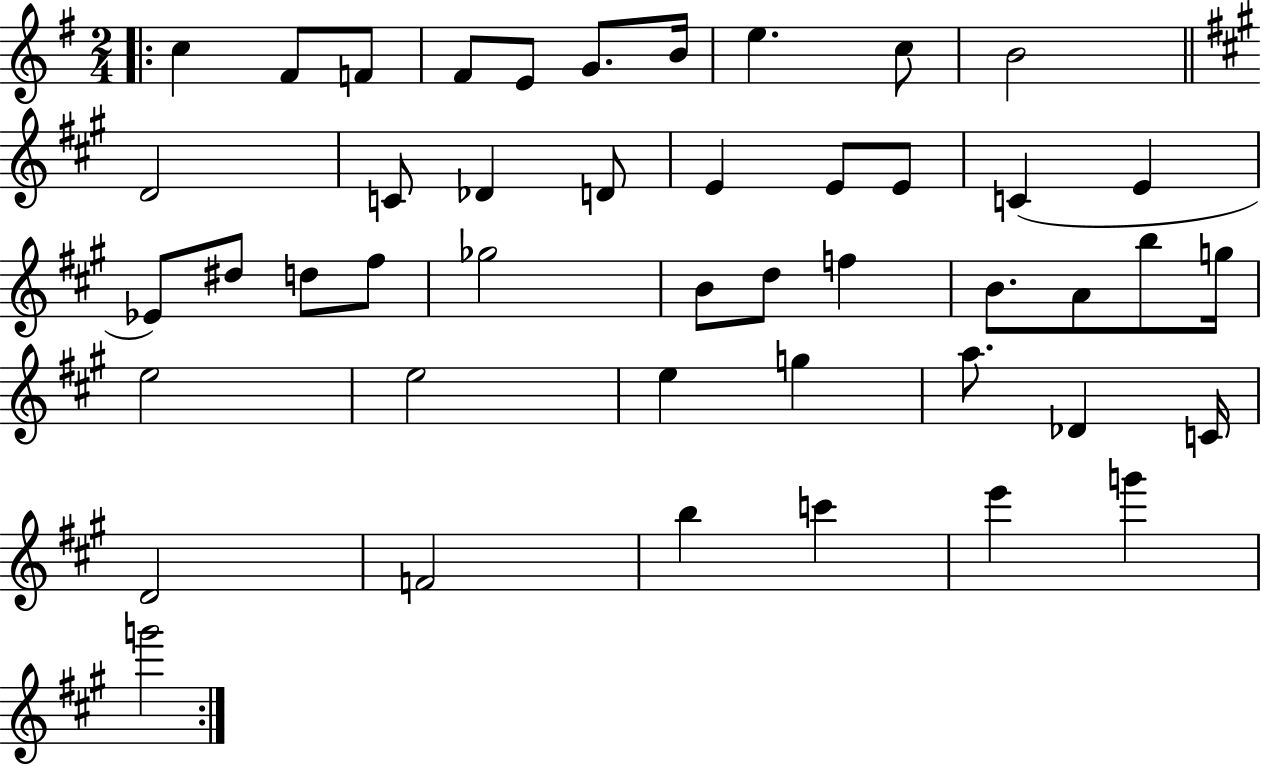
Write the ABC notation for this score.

X:1
T:
M:2/4
L:1/8
K:G
|: c2 F =F | F E G3/2 B/2 | e3 c | B4 ||
K:A
D4 | =C _D2 =D | E2 E E | (=C2 E2 |
_E) ^d =d f | _g4 | B d =f2 | B3/2 A b =g/2 |
e4 | e4 | e2 =g2 | a3/2 _D2 =C/2 |
D4 | =F4 | b2 =c'2 | e'2 =g'2 |
=g'4 :|